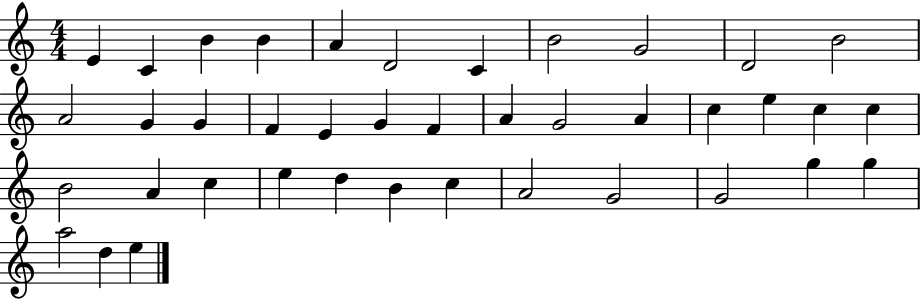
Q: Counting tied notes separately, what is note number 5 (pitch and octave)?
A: A4